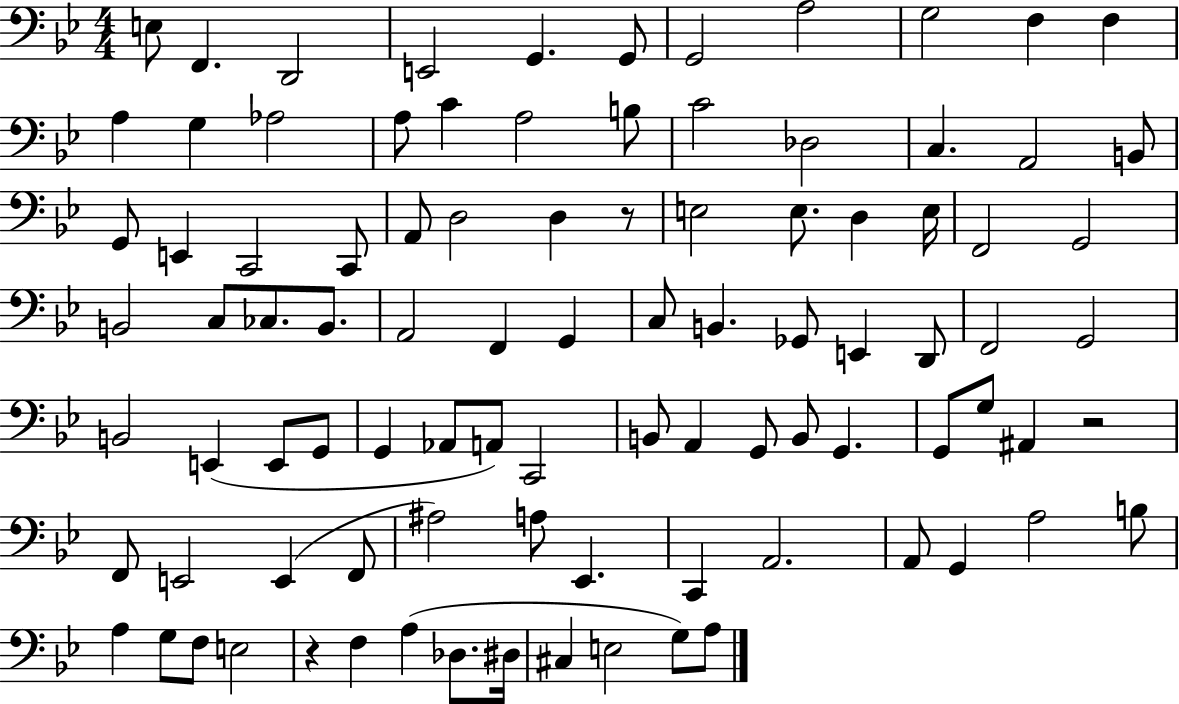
E3/e F2/q. D2/h E2/h G2/q. G2/e G2/h A3/h G3/h F3/q F3/q A3/q G3/q Ab3/h A3/e C4/q A3/h B3/e C4/h Db3/h C3/q. A2/h B2/e G2/e E2/q C2/h C2/e A2/e D3/h D3/q R/e E3/h E3/e. D3/q E3/s F2/h G2/h B2/h C3/e Cb3/e. B2/e. A2/h F2/q G2/q C3/e B2/q. Gb2/e E2/q D2/e F2/h G2/h B2/h E2/q E2/e G2/e G2/q Ab2/e A2/e C2/h B2/e A2/q G2/e B2/e G2/q. G2/e G3/e A#2/q R/h F2/e E2/h E2/q F2/e A#3/h A3/e Eb2/q. C2/q A2/h. A2/e G2/q A3/h B3/e A3/q G3/e F3/e E3/h R/q F3/q A3/q Db3/e. D#3/s C#3/q E3/h G3/e A3/e